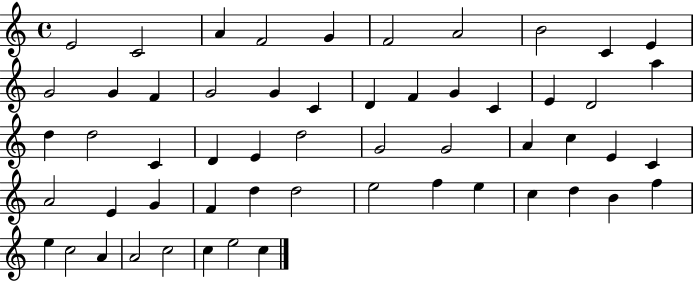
{
  \clef treble
  \time 4/4
  \defaultTimeSignature
  \key c \major
  e'2 c'2 | a'4 f'2 g'4 | f'2 a'2 | b'2 c'4 e'4 | \break g'2 g'4 f'4 | g'2 g'4 c'4 | d'4 f'4 g'4 c'4 | e'4 d'2 a''4 | \break d''4 d''2 c'4 | d'4 e'4 d''2 | g'2 g'2 | a'4 c''4 e'4 c'4 | \break a'2 e'4 g'4 | f'4 d''4 d''2 | e''2 f''4 e''4 | c''4 d''4 b'4 f''4 | \break e''4 c''2 a'4 | a'2 c''2 | c''4 e''2 c''4 | \bar "|."
}